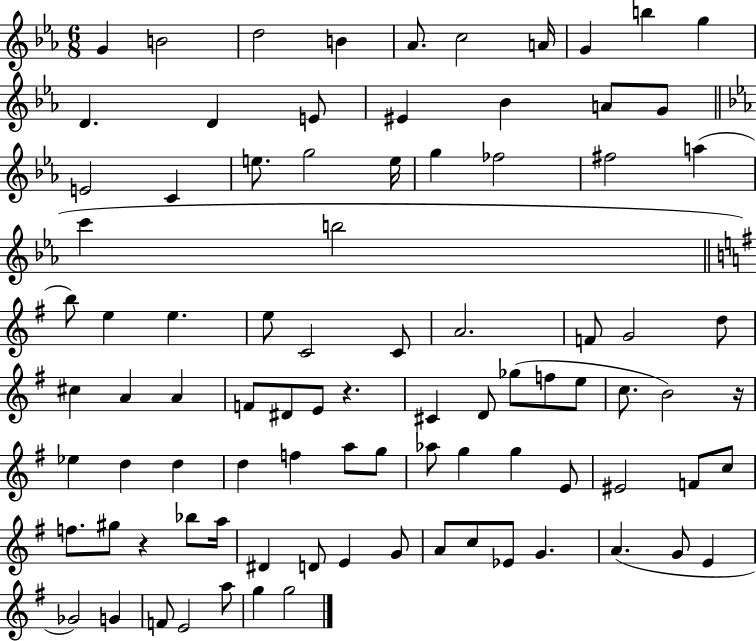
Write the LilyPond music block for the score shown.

{
  \clef treble
  \numericTimeSignature
  \time 6/8
  \key ees \major
  g'4 b'2 | d''2 b'4 | aes'8. c''2 a'16 | g'4 b''4 g''4 | \break d'4. d'4 e'8 | eis'4 bes'4 a'8 g'8 | \bar "||" \break \key ees \major e'2 c'4 | e''8. g''2 e''16 | g''4 fes''2 | fis''2 a''4( | \break c'''4 b''2 | \bar "||" \break \key g \major b''8) e''4 e''4. | e''8 c'2 c'8 | a'2. | f'8 g'2 d''8 | \break cis''4 a'4 a'4 | f'8 dis'8 e'8 r4. | cis'4 d'8 ges''8( f''8 e''8 | c''8. b'2) r16 | \break ees''4 d''4 d''4 | d''4 f''4 a''8 g''8 | aes''8 g''4 g''4 e'8 | eis'2 f'8 c''8 | \break f''8. gis''8 r4 bes''8 a''16 | dis'4 d'8 e'4 g'8 | a'8 c''8 ees'8 g'4. | a'4.( g'8 e'4 | \break ges'2) g'4 | f'8 e'2 a''8 | g''4 g''2 | \bar "|."
}